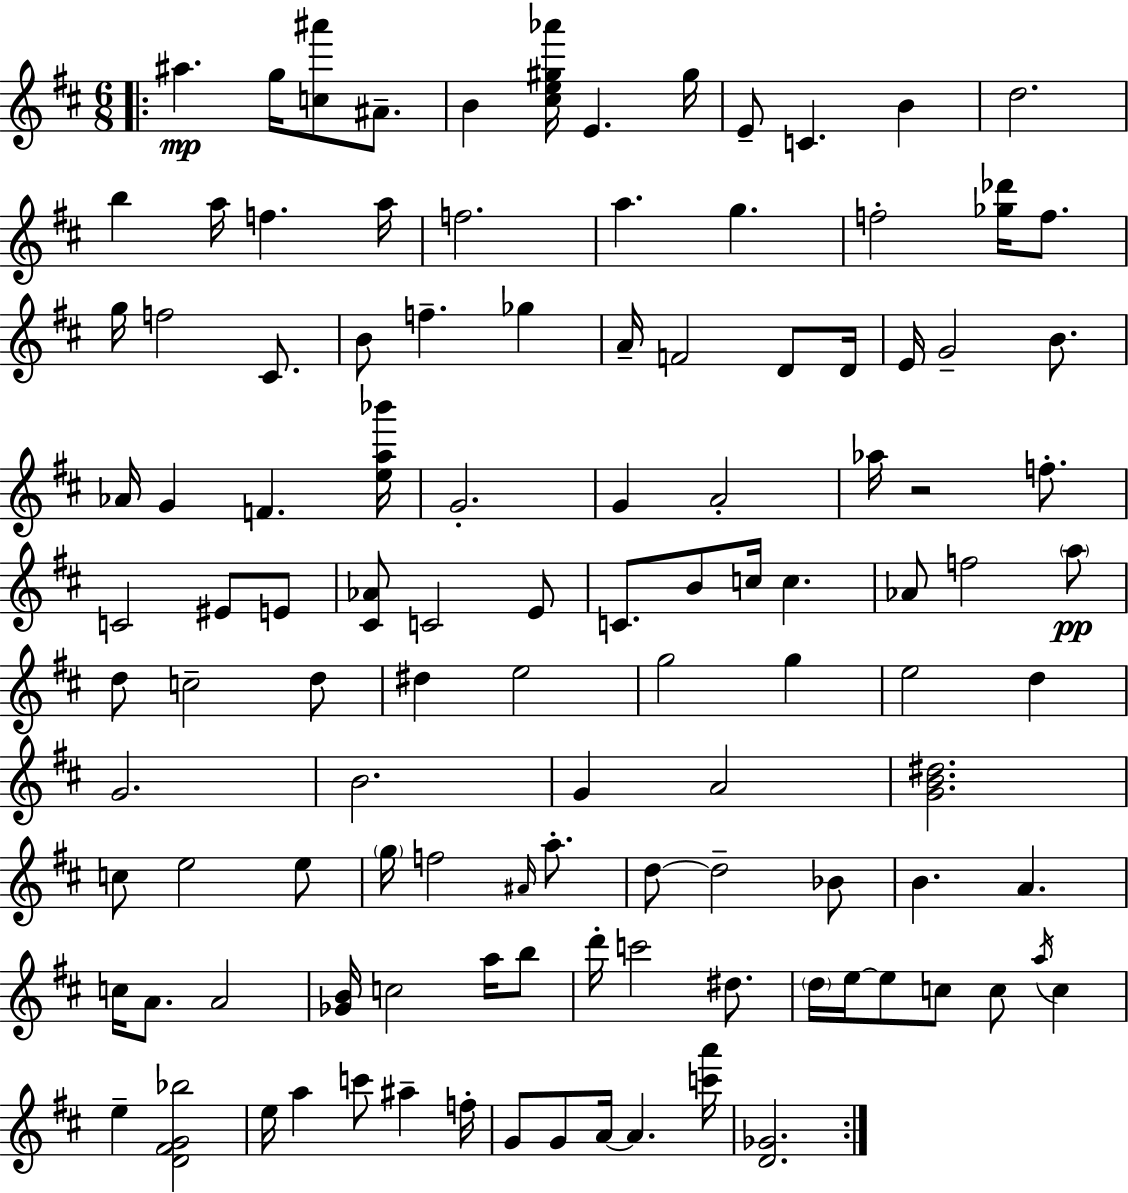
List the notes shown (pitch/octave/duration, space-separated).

A#5/q. G5/s [C5,A#6]/e A#4/e. B4/q [C#5,E5,G#5,Ab6]/s E4/q. G#5/s E4/e C4/q. B4/q D5/h. B5/q A5/s F5/q. A5/s F5/h. A5/q. G5/q. F5/h [Gb5,Db6]/s F5/e. G5/s F5/h C#4/e. B4/e F5/q. Gb5/q A4/s F4/h D4/e D4/s E4/s G4/h B4/e. Ab4/s G4/q F4/q. [E5,A5,Bb6]/s G4/h. G4/q A4/h Ab5/s R/h F5/e. C4/h E#4/e E4/e [C#4,Ab4]/e C4/h E4/e C4/e. B4/e C5/s C5/q. Ab4/e F5/h A5/e D5/e C5/h D5/e D#5/q E5/h G5/h G5/q E5/h D5/q G4/h. B4/h. G4/q A4/h [G4,B4,D#5]/h. C5/e E5/h E5/e G5/s F5/h {A#4/s} A5/e. D5/e D5/h Bb4/e B4/q. A4/q. C5/s A4/e. A4/h [Gb4,B4]/s C5/h A5/s B5/e D6/s C6/h D#5/e. D5/s E5/s E5/e C5/e C5/e {A5/s} C5/q E5/q [D4,F#4,G4,Bb5]/h E5/s A5/q C6/e A#5/q F5/s G4/e G4/e A4/s A4/q. [C6,A6]/s [D4,Gb4]/h.